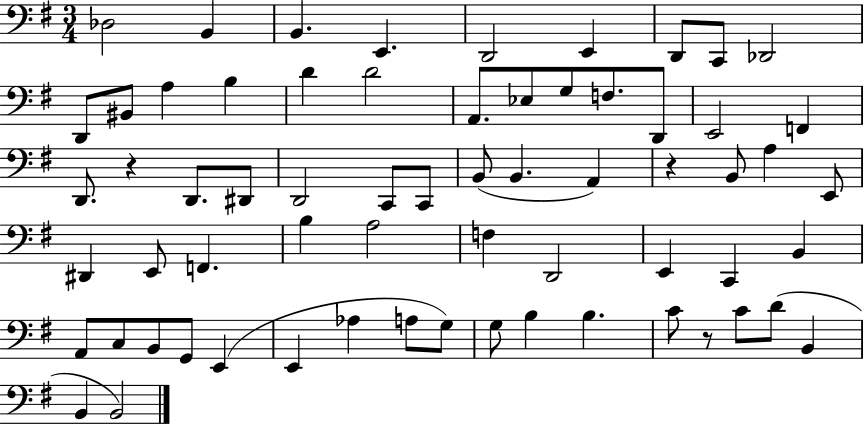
{
  \clef bass
  \numericTimeSignature
  \time 3/4
  \key g \major
  des2 b,4 | b,4. e,4. | d,2 e,4 | d,8 c,8 des,2 | \break d,8 bis,8 a4 b4 | d'4 d'2 | a,8. ees8 g8 f8. d,8 | e,2 f,4 | \break d,8. r4 d,8. dis,8 | d,2 c,8 c,8 | b,8( b,4. a,4) | r4 b,8 a4 e,8 | \break dis,4 e,8 f,4. | b4 a2 | f4 d,2 | e,4 c,4 b,4 | \break a,8 c8 b,8 g,8 e,4( | e,4 aes4 a8 g8) | g8 b4 b4. | c'8 r8 c'8 d'8( b,4 | \break b,4 b,2) | \bar "|."
}